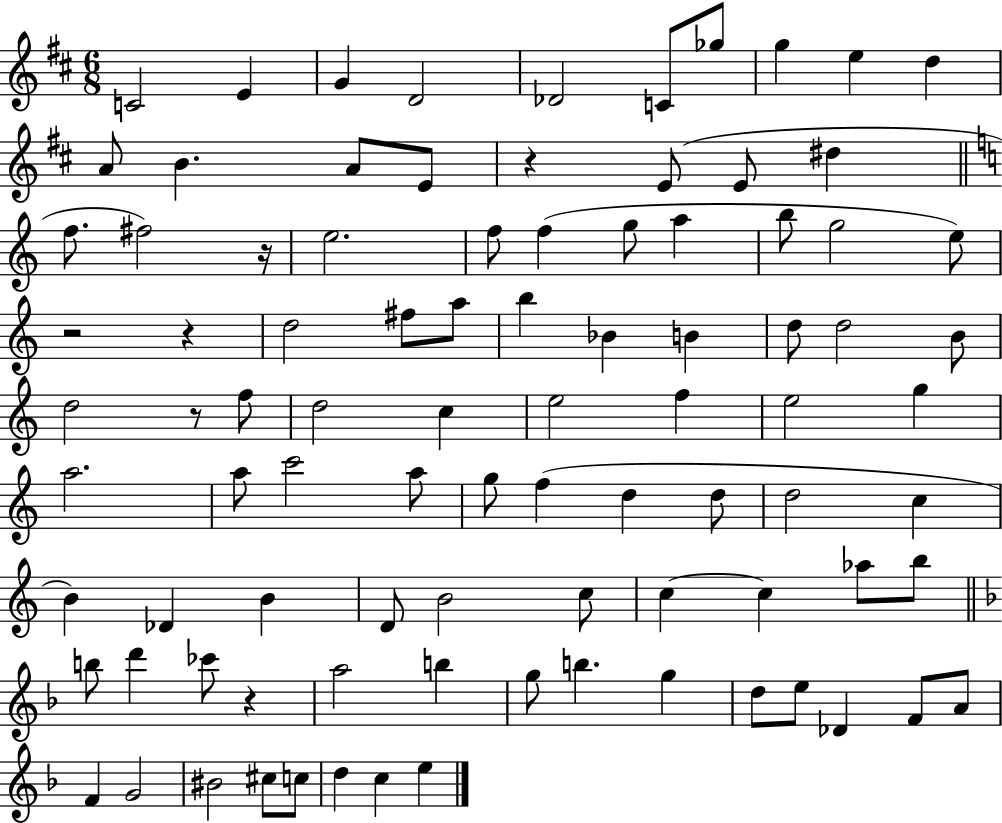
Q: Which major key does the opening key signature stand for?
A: D major